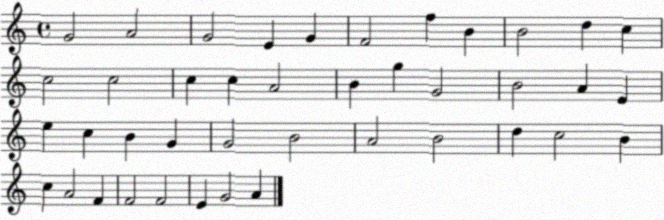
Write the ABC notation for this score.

X:1
T:
M:C
L:1/8
K:C
G4 A4 | G4 E2 G2 | F4 f2 B2 | B4 d2 c2 |
c4 c4 | c2 c2 A4 | B2 g2 G4 | B4 A2 E2 |
e2 c2 B2 G2 | G4 B4 | A4 B4 | d2 c4 B2 |
c2 A4 F2 | F4 F4 | E2 G4 A2 |]